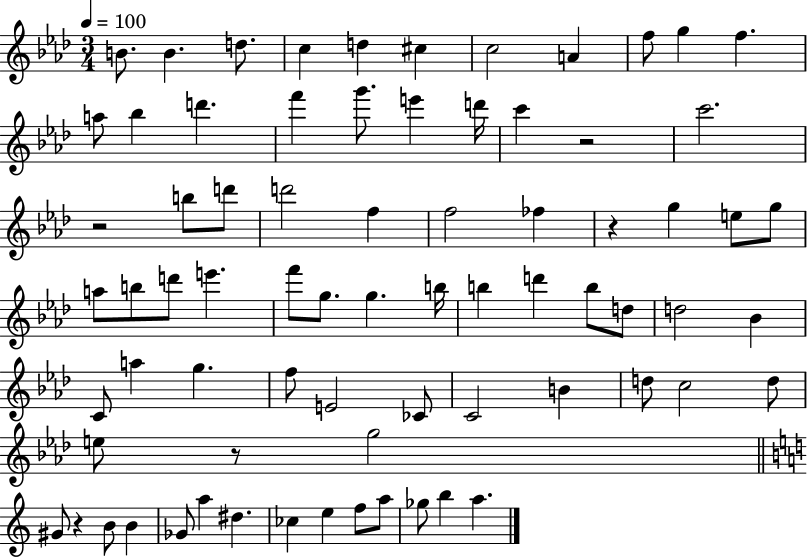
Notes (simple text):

B4/e. B4/q. D5/e. C5/q D5/q C#5/q C5/h A4/q F5/e G5/q F5/q. A5/e Bb5/q D6/q. F6/q G6/e. E6/q D6/s C6/q R/h C6/h. R/h B5/e D6/e D6/h F5/q F5/h Fb5/q R/q G5/q E5/e G5/e A5/e B5/e D6/e E6/q. F6/e G5/e. G5/q. B5/s B5/q D6/q B5/e D5/e D5/h Bb4/q C4/e A5/q G5/q. F5/e E4/h Cb4/e C4/h B4/q D5/e C5/h D5/e E5/e R/e G5/h G#4/e R/q B4/e B4/q Gb4/e A5/q D#5/q. Cb5/q E5/q F5/e A5/e Gb5/e B5/q A5/q.